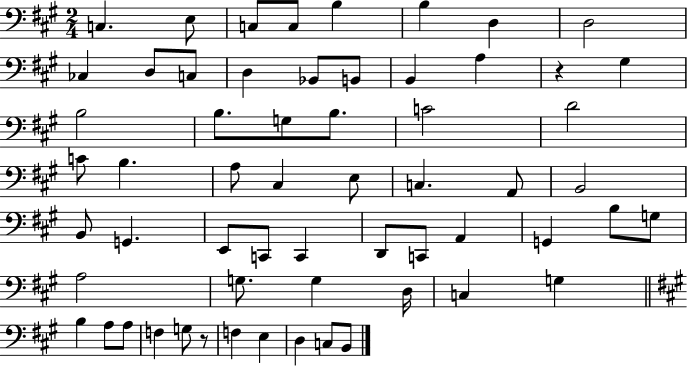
{
  \clef bass
  \numericTimeSignature
  \time 2/4
  \key a \major
  c4. e8 | c8 c8 b4 | b4 d4 | d2 | \break ces4 d8 c8 | d4 bes,8 b,8 | b,4 a4 | r4 gis4 | \break b2 | b8. g8 b8. | c'2 | d'2 | \break c'8 b4. | a8 cis4 e8 | c4. a,8 | b,2 | \break b,8 g,4. | e,8 c,8 c,4 | d,8 c,8 a,4 | g,4 b8 g8 | \break a2 | g8. g4 d16 | c4 g4 | \bar "||" \break \key a \major b4 a8 a8 | f4 g8 r8 | f4 e4 | d4 c8 b,8 | \break \bar "|."
}